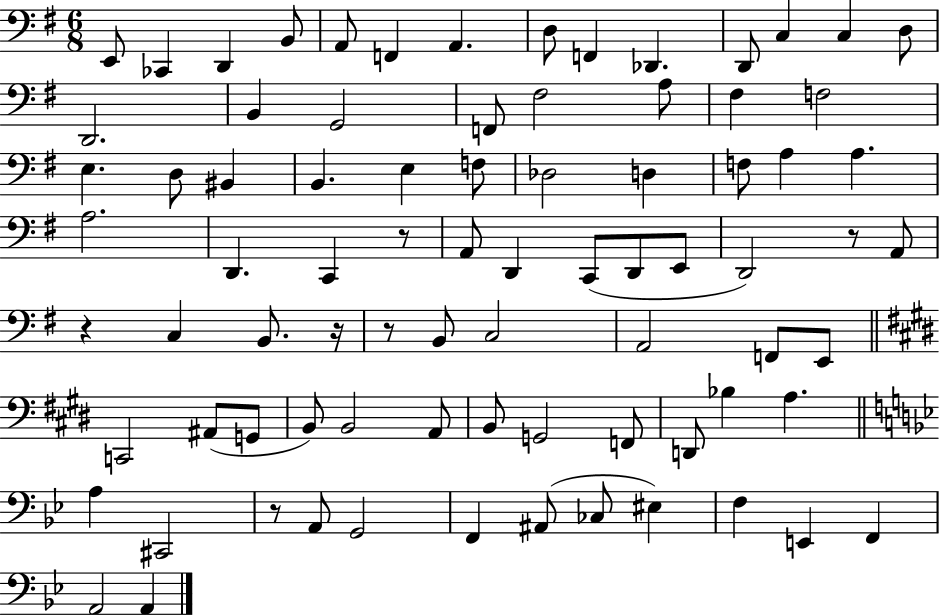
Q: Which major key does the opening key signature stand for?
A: G major